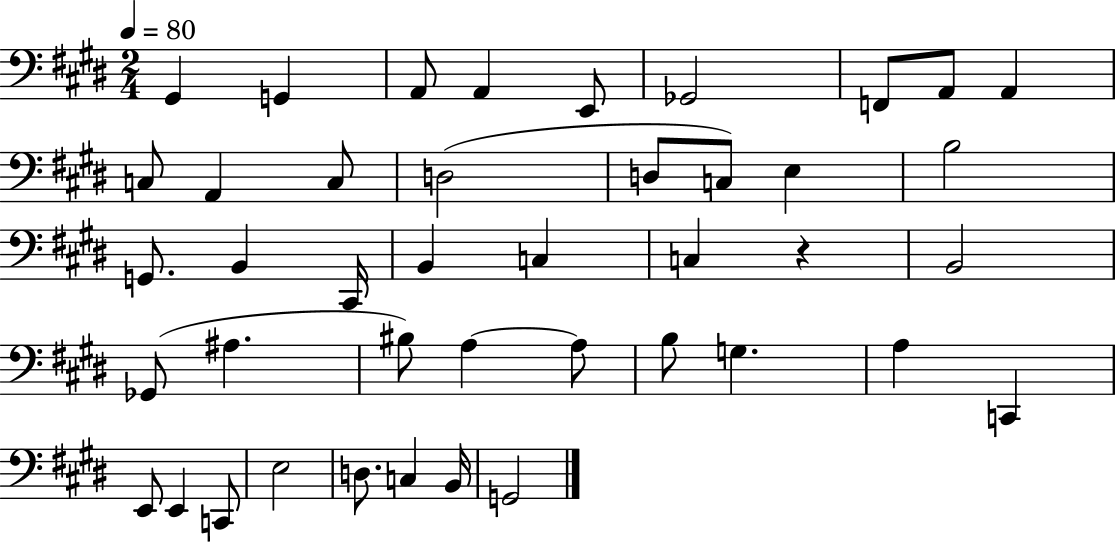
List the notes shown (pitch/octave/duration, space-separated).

G#2/q G2/q A2/e A2/q E2/e Gb2/h F2/e A2/e A2/q C3/e A2/q C3/e D3/h D3/e C3/e E3/q B3/h G2/e. B2/q C#2/s B2/q C3/q C3/q R/q B2/h Gb2/e A#3/q. B#3/e A3/q A3/e B3/e G3/q. A3/q C2/q E2/e E2/q C2/e E3/h D3/e. C3/q B2/s G2/h